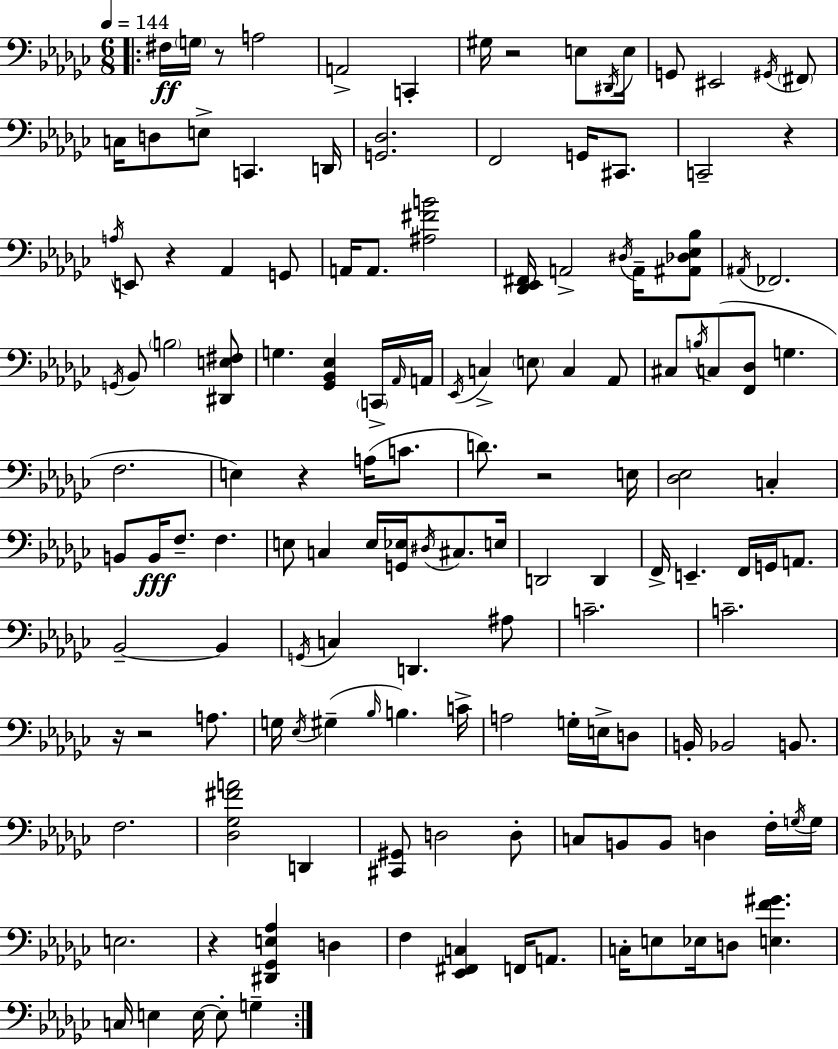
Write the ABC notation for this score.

X:1
T:
M:6/8
L:1/8
Q:1/4=144
K:Ebm clef=bass
|: !ff!^F,/2 =G,/2 z =A,4 | !accent!=A,,4 .=C,,2 | ^G,/2 z4 =E, {/^D,,/2} =E,/2 | =G,, ^E,,4 {/^G,,/2} ^F,, |
=C,/2 =D, !accent!=E, =C,,3 =D,,/2 | [=G,,D,]6 | F,,4 =G,,/2 ^C,,3/2 | !tenuto!=C,,4 z2 |
{/=A,/2} =E,, z2 _A,,2 =G,, | =A,,/2 =A,,3/2 [^A,^F=B]4 | [D,,E,,^F,,]/2 !accent!=A,,4 {/^D,/2} !tenuto!=A,,/2 [^A,,_D,E,B,] | {/^A,,/2} _F,,6 |
{/=G,,/2} B,, =B,4 [^D,,=E,^F,] | =G,3 [_G,,B,,E,]2 !accent!=C,,/2 {A,,/2} =A,,/2 | {/E,,/2} !accent!=C,2 =E, =C,2 A,, | ^C, {/=B,/2} (=C, [F,,D,] =G,3 |
F,6 | =E,2) z2 (=A,/2 =C3/2 | =D3/2) z4 =E,/2 | [D,E,]4 .=C,2 |
=B,, !fff!=B,,/2 !tenuto!F,3/2 F,3 | =E, =C,2 =E,/2 [=G,,_E,]/2 {/^D,/2} ^C,3/2 =E,/2 | =D,,4 =D,,2 | !accent!F,,/2 !tenuto!=E,,3 F,,/2 =G,,/2 =A,,3/2 |
!tenuto!B,,4- B,,2 | {/=G,,/2} =C,2 =D,,3 ^A, | !tenuto!=C6 | !tenuto!=C6 |
z/2 z4 =A,3/2 | =G,/2 {/E,/2} (!tenuto!^G,2 {B,/2} =B,3) !accent!=C/2 | =A,4 .=G,/2 !accent!=E,/2 =D, | .=B,,/2 _B,,4 =B,,3/2 |
F,6 | [D,G,^F=A]4 =D,,2 | [^C,,^G,,] =D,4 .=D, | =C, =B,, =B,, =D,2 .F,/2 {/=G,/2} =G,/2 |
=E,6 | z2 [^D,,G,,=E,A,]2 =D,2 | F,2 [E,,^F,,=C,]2 =F,,/2 =A,,3/2 | .=C,/2 =E, _E,/2 =D, [=E,F^G]3 |
=C,/2 =E,2 =E,/2- .=E, !tenuto!=G,2 :|